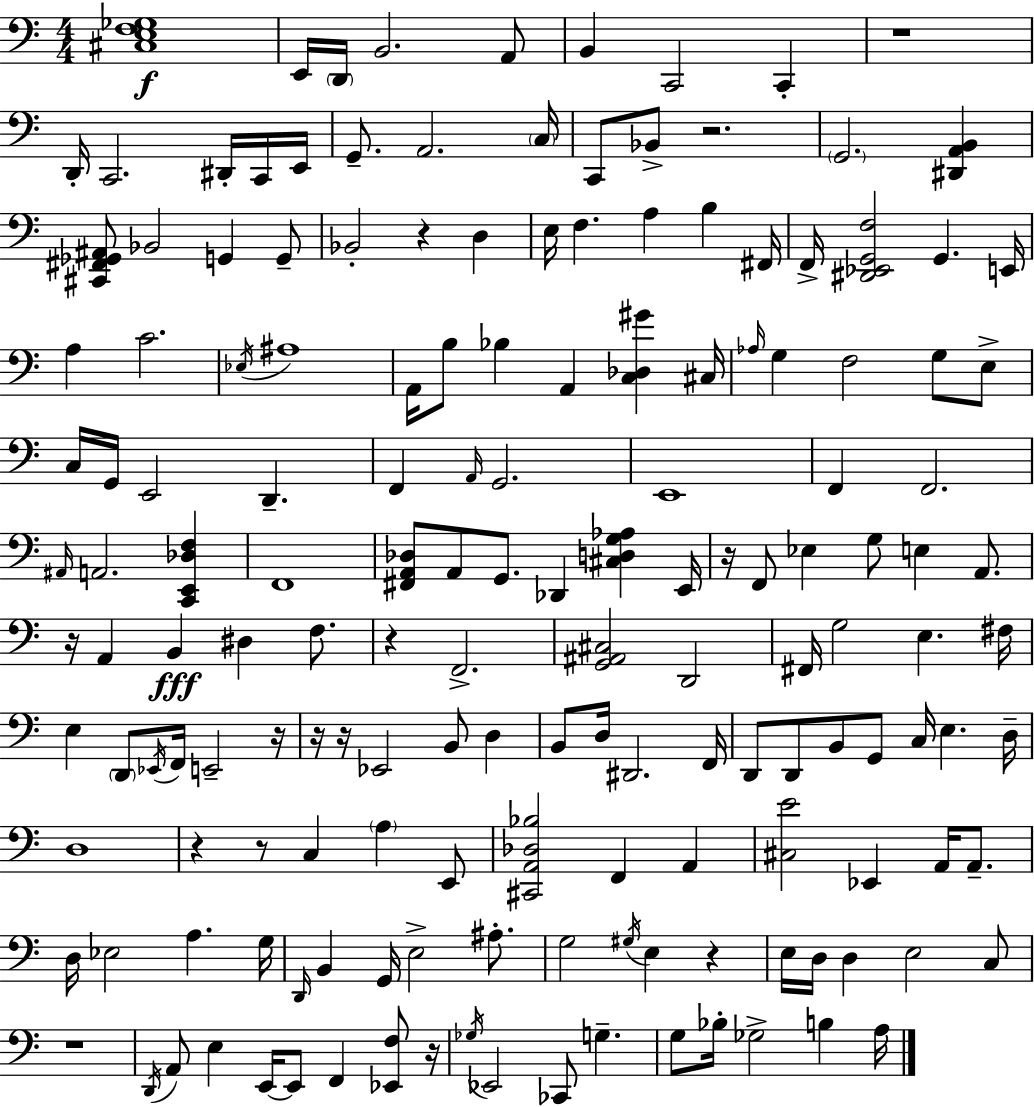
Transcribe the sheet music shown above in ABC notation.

X:1
T:
M:4/4
L:1/8
K:Am clef=bass
!f![^C,E,F,_G,]8 | E,,/2 D,,/2 B,,6 A,, | B,,2 C,,4 .C,,2 | z8 |
.D,,/2 C,,6 .^D,,/2 C,,/2 E,,/2 | !tenuto!G,,3/2 A,,6 C,/2 | C,, !accent!_B,, z6 | G,,6 [^D,,A,,B,,]2 |
[^C,,^F,,_G,,^A,,] _B,,4 =G,,2 !tenuto!=G,, | ._B,,4 z2 D,2 | E,/2 F,3 A,2 B,2 ^F,,/2 | !accent!F,,/2 [^D,,_E,,G,,F,]4 G,,3 =E,,/2 |
A,2 C6 | {/_E,/2} ^A,8 | A,,/2 B, _B,2 A,,2 [C,_D,^G]2 ^C,/2 | {_A,/2} G,2 F,4 G, !accent!E, |
C,/2 G,,/2 E,,4 !tenuto!D,,3 | F,,2 {A,,/2} G,,6 | E,,8 | F,,2 F,,6 |
{^A,,/2} =A,,6 [C,,E,,_D,F,]2 | F,,8 | [^F,,A,,_D,] A,, G,,3/2 _D,,2 [^C,=D,G,_A,]2 E,,/2 | z/2 F,, _E,2 G, =E,2 A,,3/2 |
z/2 A,,2 !fff!B,,2 ^D,2 F,3/2 | z2 !accent!F,,6 | [G,,^A,,^C,]4 D,,4 | ^F,,/2 G,4 E,3 ^F,/2 |
E,2 D,, {/_E,,/2} F,,/2 !tenuto!=E,,4 z/2 | z/2 z/2 _E,,4 B,, D,2 | B,, D,/2 ^D,,6 F,,/2 | D,, D,, B,, G,, C,/2 E,3 !tenuto!D,/2 |
D,8 | z2 z C,2 A,2 E,, | [^C,,A,,_D,_B,]4 F,,2 A,,2 | [^C,E]4 _E,,2 A,,/2 !tenuto!A,,3/2 |
D,/2 _E,4 A,3 G,/2 | {D,,/2} B,,2 G,,/2 !accent!E,4 .^A,3/2 | G,4 {/^G,/2} E,2 z2 | E,/2 D,/2 D,2 E,4 C, |
z8 | {/D,,/2} A,, E,2 E,,/2- E,, F,,2 [_E,,F,] z/2 | {/_G,/2} _E,,4 _C,, !tenuto!=G,3 | G, ._B,/2 !accent!_G,4 =B,2 A,/2 |]